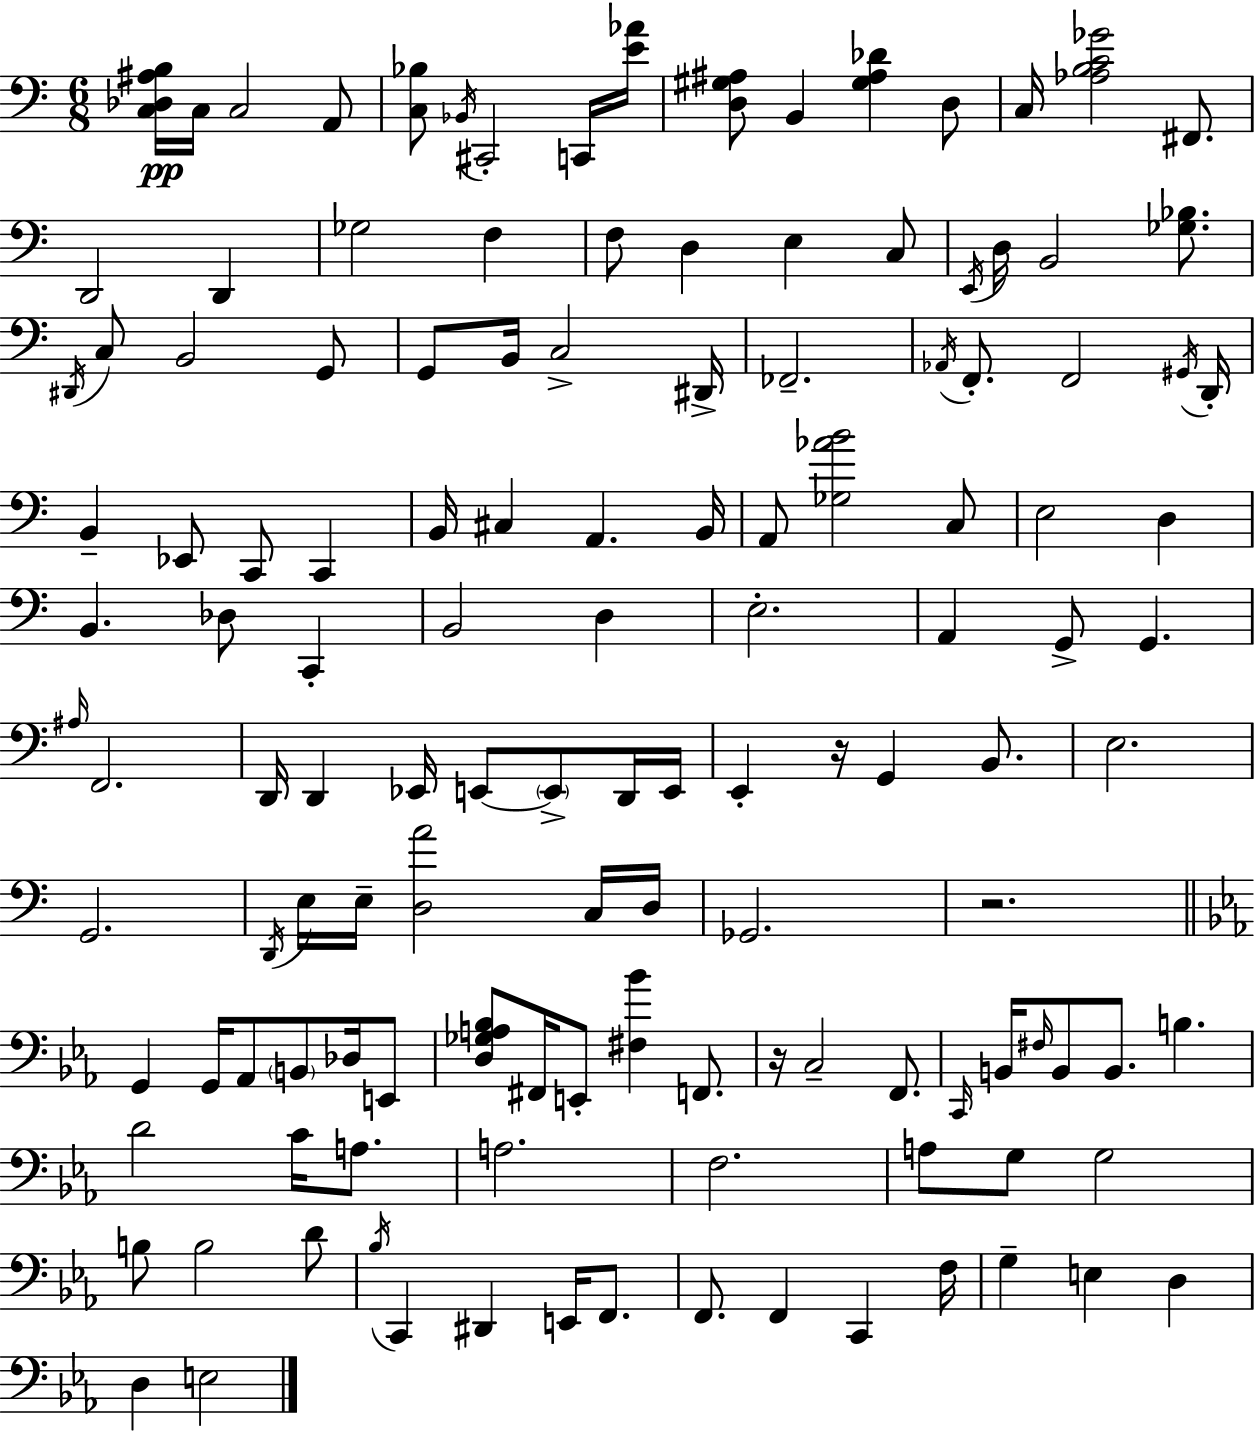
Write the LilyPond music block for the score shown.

{
  \clef bass
  \numericTimeSignature
  \time 6/8
  \key c \major
  <c des ais b>16\pp c16 c2 a,8 | <c bes>8 \acciaccatura { bes,16 } cis,2-. c,16 <e' aes'>16 | <d gis ais>8 b,4 <gis ais des'>4 d8 | c16 <aes b c' ges'>2 fis,8. | \break d,2 d,4 | ges2 f4 | f8 d4 e4 c8 | \acciaccatura { e,16 } d16 b,2 <ges bes>8. | \break \acciaccatura { dis,16 } c8 b,2 g,8 | g,8 b,16 c2-> dis,16-> | fes,2.-- | \acciaccatura { aes,16 } f,8.-. f,2 \acciaccatura { gis,16 } d,16-. | \break b,4-- ees,8 c,8 c,4 | b,16 cis4 a,4. b,16 | a,8 <ges aes' b'>2 c8 | e2 d4 | \break b,4. des8 c,4-. | b,2 d4 | e2.-. | a,4 g,8-> g,4. | \break \grace { ais16 } f,2. | d,16 d,4 ees,16 e,8~ \parenthesize e,8-> d,16 e,16 | e,4-. r16 g,4 b,8. | e2. | \break g,2. | \acciaccatura { d,16 } e16 e16-- <d a'>2 c16 d16 | ges,2. | r2. | \break \bar "||" \break \key ees \major g,4 g,16 aes,8 \parenthesize b,8 des16 e,8 | <d ges a bes>8 fis,16 e,8-. <fis bes'>4 f,8. | r16 c2-- f,8. | \grace { c,16 } b,16 \grace { fis16 } b,8 b,8. b4. | \break d'2 c'16 a8. | a2. | f2. | a8 g8 g2 | \break b8 b2 d'8 | \acciaccatura { bes16 } c,4 dis,4 e,16 f,8. | f,8. f,4 c,4 f16 | g4-- e4 d4 | \break d4 e2 | \bar "|."
}